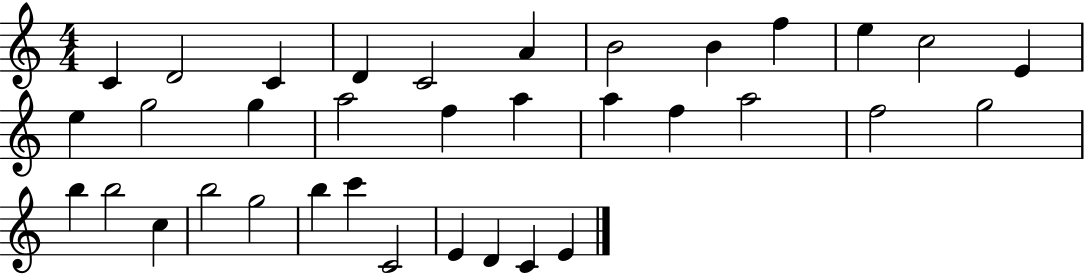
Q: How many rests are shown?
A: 0